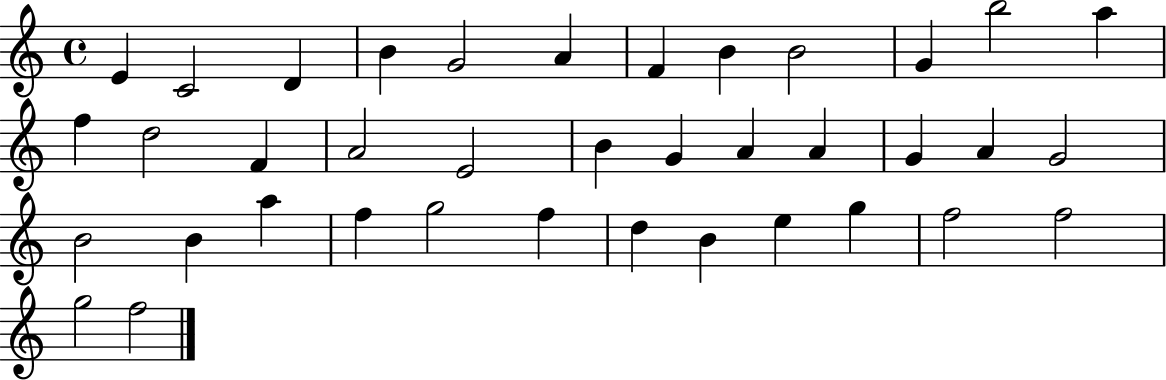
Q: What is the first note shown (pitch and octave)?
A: E4